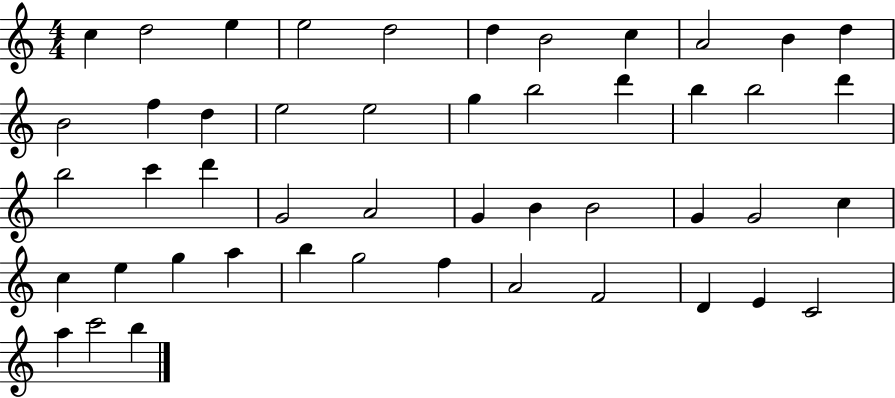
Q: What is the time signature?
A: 4/4